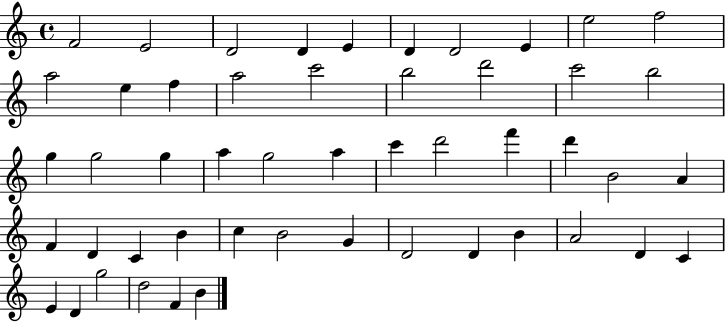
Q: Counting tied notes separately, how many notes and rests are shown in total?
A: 50